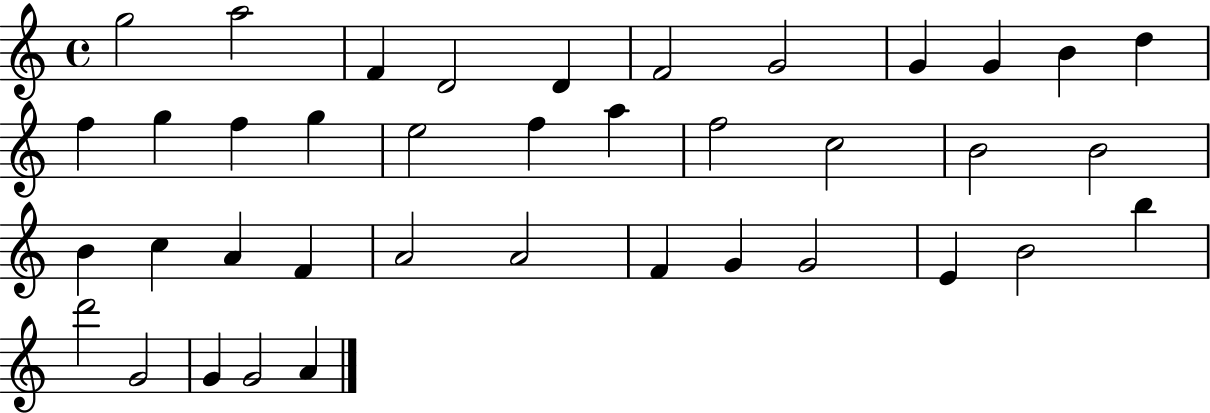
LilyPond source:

{
  \clef treble
  \time 4/4
  \defaultTimeSignature
  \key c \major
  g''2 a''2 | f'4 d'2 d'4 | f'2 g'2 | g'4 g'4 b'4 d''4 | \break f''4 g''4 f''4 g''4 | e''2 f''4 a''4 | f''2 c''2 | b'2 b'2 | \break b'4 c''4 a'4 f'4 | a'2 a'2 | f'4 g'4 g'2 | e'4 b'2 b''4 | \break d'''2 g'2 | g'4 g'2 a'4 | \bar "|."
}